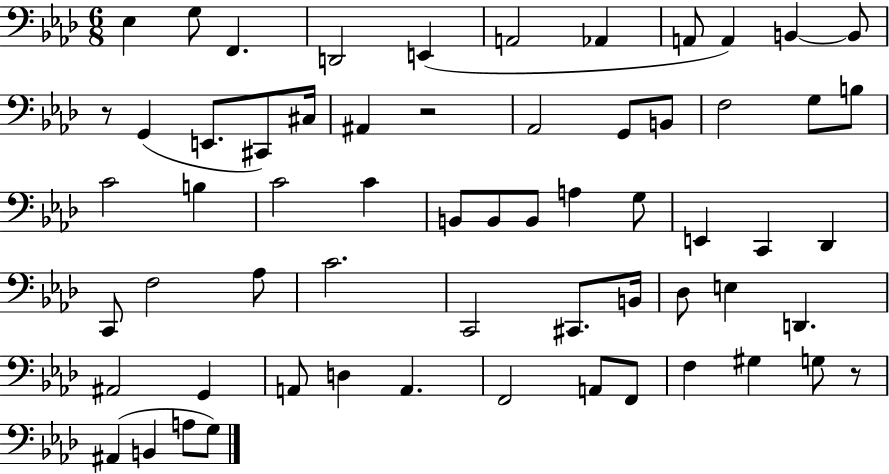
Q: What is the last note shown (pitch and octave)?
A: G3